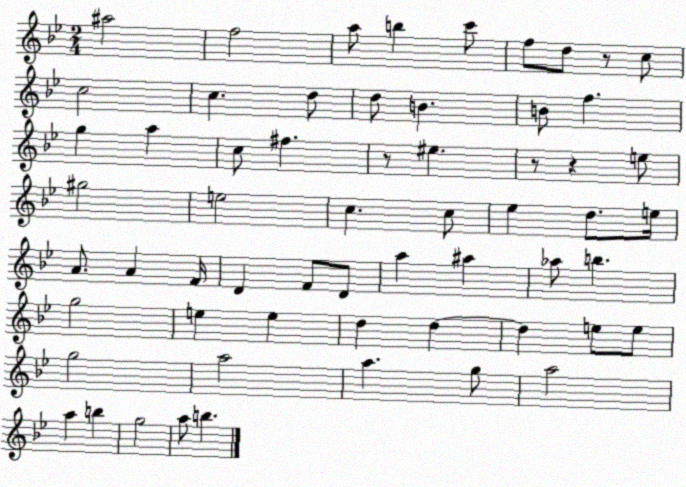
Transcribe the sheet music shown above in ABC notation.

X:1
T:
M:2/4
L:1/8
K:Bb
^a4 | f4 | a =b2 c' | f d z c |
c4 | c3 d | d =B3 | =B f3 |
g2 a2 | c ^f3 | z ^e3 | z z2 =e |
^g4 | =e4 | c3 c | e2 d3/2 =e/2 |
A3/2 A2 F/2 | D2 F D | a2 ^a2 | _a =b3 |
g4 | =e2 =e2 | d2 d2- | d2 =e =e |
g4 | a4 | a3 g | a4 |
a2 =b2 | g4 | a =b3 |]